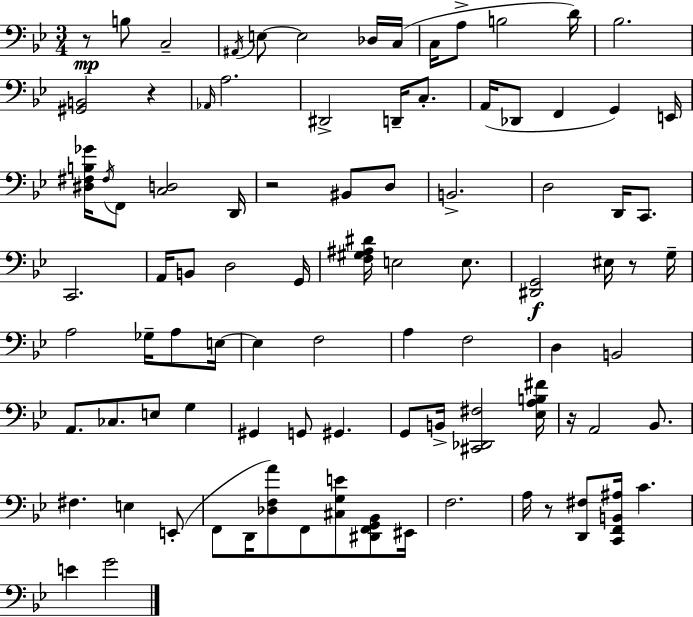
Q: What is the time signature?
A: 3/4